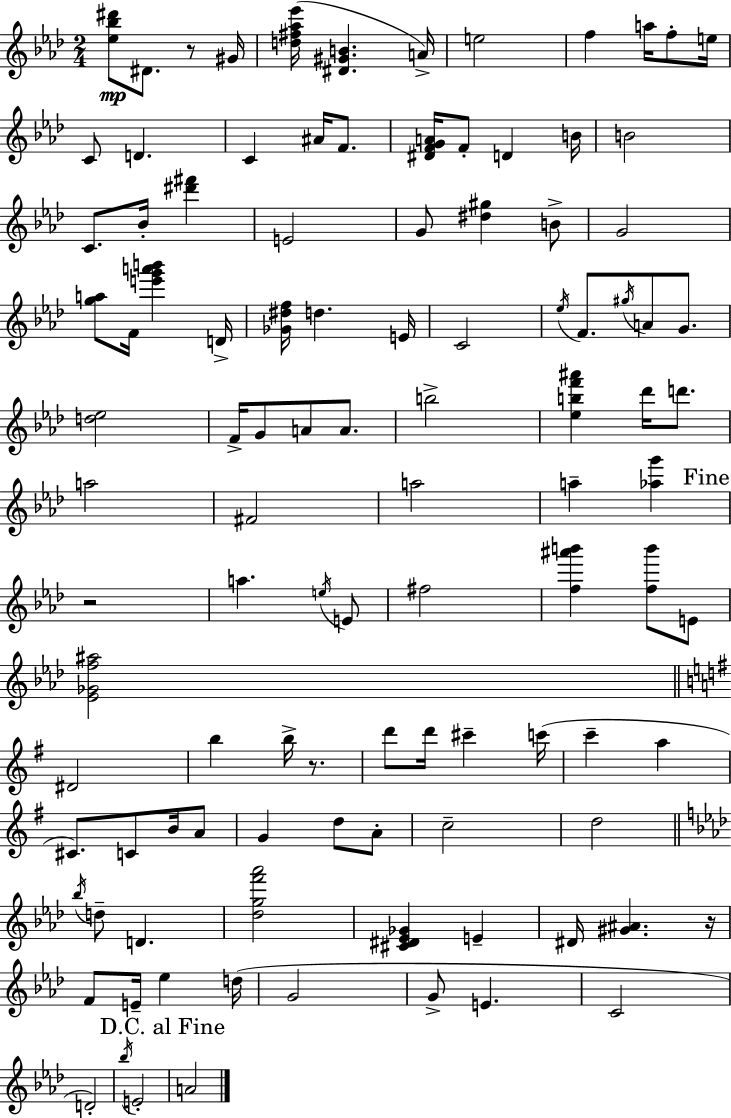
{
  \clef treble
  \numericTimeSignature
  \time 2/4
  \key aes \major
  <ees'' bes'' dis'''>8\mp dis'8. r8 gis'16 | <d'' fis'' aes'' ees'''>16( <dis' gis' b'>4. a'16->) | e''2 | f''4 a''16 f''8-. e''16 | \break c'8 d'4. | c'4 ais'16 f'8. | <dis' f' g' a'>16 f'8-. d'4 b'16 | b'2 | \break c'8. bes'16-. <dis''' fis'''>4 | e'2 | g'8 <dis'' gis''>4 b'8-> | g'2 | \break <g'' a''>8 f'16 <e''' g''' a''' b'''>4 d'16-> | <ges' dis'' f''>16 d''4. e'16 | c'2 | \acciaccatura { ees''16 } f'8. \acciaccatura { gis''16 } a'8 g'8. | \break <d'' ees''>2 | f'16-> g'8 a'8 a'8. | b''2-> | <ees'' b'' f''' ais'''>4 des'''16 d'''8. | \break a''2 | fis'2 | a''2 | a''4-- <aes'' g'''>4 | \break \once \override Score.RehearsalMark.break-visibility = #begin-of-line-invisible \once \override Score.RehearsalMark.self-alignment-X = #RIGHT \mark "Fine" r2 | a''4. \acciaccatura { e''16 } e'8 | fis''2 | <f'' ais''' b'''>4 <f'' b'''>8 e'8 | \break <ees' ges' f'' ais''>2 | \bar "||" \break \key e \minor dis'2 | b''4 b''16-> r8. | d'''8 d'''16 cis'''4-- c'''16( | c'''4-- a''4 | \break cis'8.) c'8 b'16 a'8 | g'4 d''8 a'8-. | c''2-- | d''2 | \break \bar "||" \break \key aes \major \acciaccatura { bes''16 } d''8-- d'4. | <des'' g'' f''' aes'''>2 | <cis' dis' ees' ges'>4 e'4-- | dis'16 <gis' ais'>4. r16 | \break f'8 e'16-- ees''4 d''16( | g'2 | g'8-> e'4. | c'2 | \break d'2-.) | \acciaccatura { bes''16 } e'2-. | a'2 | \once \override Score.RehearsalMark.break-visibility = #begin-of-line-invisible \once \override Score.RehearsalMark.self-alignment-X = #RIGHT \mark "D.C. al Fine" \bar "|."
}